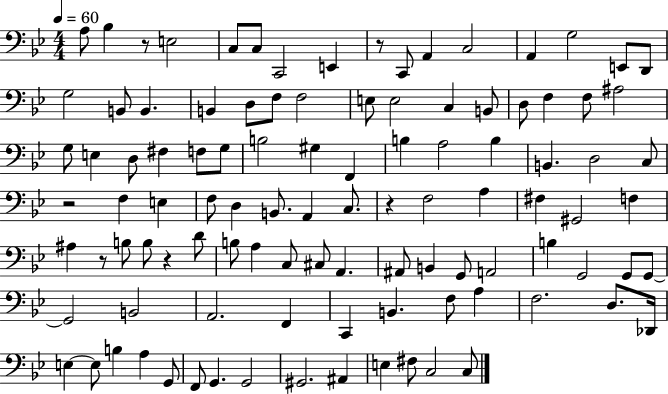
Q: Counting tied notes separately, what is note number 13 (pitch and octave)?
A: E2